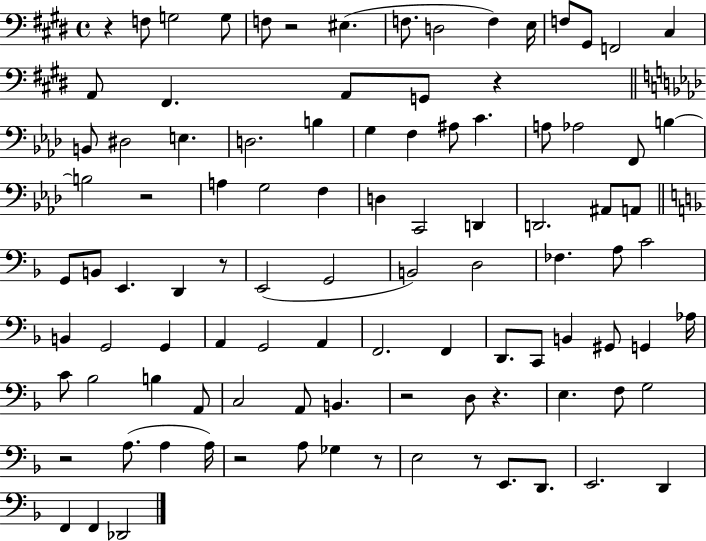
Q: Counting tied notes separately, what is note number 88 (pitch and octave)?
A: F2